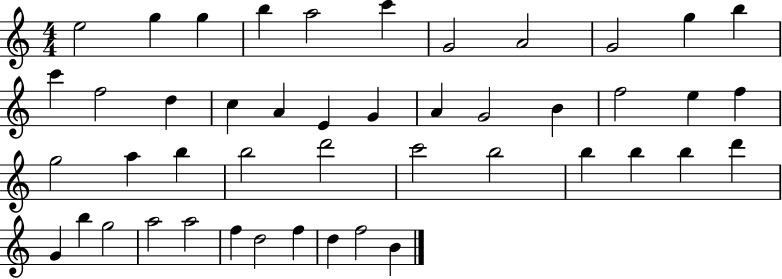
E5/h G5/q G5/q B5/q A5/h C6/q G4/h A4/h G4/h G5/q B5/q C6/q F5/h D5/q C5/q A4/q E4/q G4/q A4/q G4/h B4/q F5/h E5/q F5/q G5/h A5/q B5/q B5/h D6/h C6/h B5/h B5/q B5/q B5/q D6/q G4/q B5/q G5/h A5/h A5/h F5/q D5/h F5/q D5/q F5/h B4/q